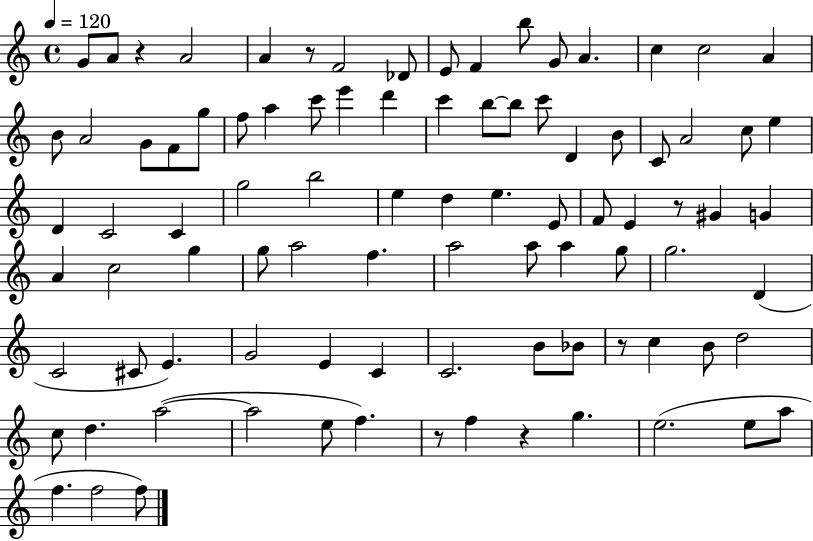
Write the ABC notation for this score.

X:1
T:
M:C
L:1/8
Q:1/4=120
K:C
G A z2 A4 | A2 z F4 _D | E F2 b G A3 | c2 c4 A2 |
B A4 G F g | f a2 c' e'2 d'2 | c'2 b- b c' D2 B | C A4 c e2 |
D2 C4 C2 | g4 b4 | e2 d2 e3 E | F E2 z ^G2 =G2 |
A2 c4 g2 | g a4 f3 | a4 a a2 g | g6 (D2 |
C4 ^C E3) | G4 E2 C2 | C6 B _B | z c2 B d4 |
c d3 (a4- | a4 e f3) | z f2 z2 g3 | (e6 e a |
f3 f4 f) |]